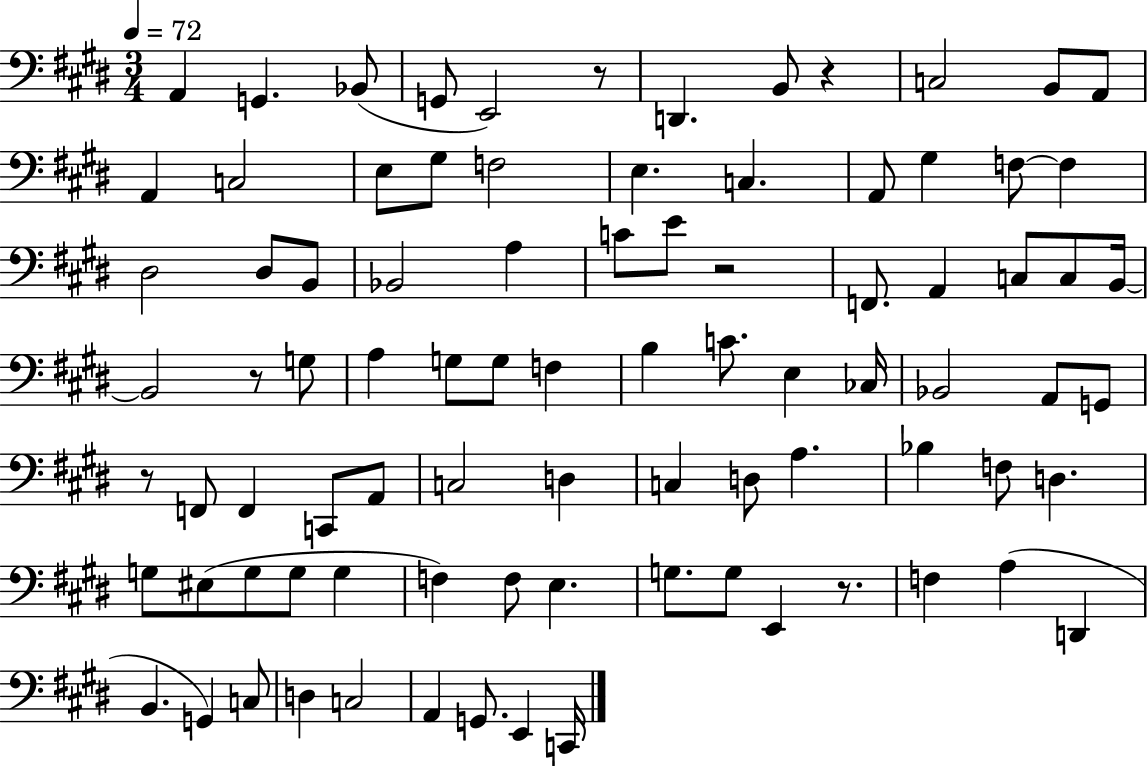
A2/q G2/q. Bb2/e G2/e E2/h R/e D2/q. B2/e R/q C3/h B2/e A2/e A2/q C3/h E3/e G#3/e F3/h E3/q. C3/q. A2/e G#3/q F3/e F3/q D#3/h D#3/e B2/e Bb2/h A3/q C4/e E4/e R/h F2/e. A2/q C3/e C3/e B2/s B2/h R/e G3/e A3/q G3/e G3/e F3/q B3/q C4/e. E3/q Cb3/s Bb2/h A2/e G2/e R/e F2/e F2/q C2/e A2/e C3/h D3/q C3/q D3/e A3/q. Bb3/q F3/e D3/q. G3/e E#3/e G3/e G3/e G3/q F3/q F3/e E3/q. G3/e. G3/e E2/q R/e. F3/q A3/q D2/q B2/q. G2/q C3/e D3/q C3/h A2/q G2/e. E2/q C2/s